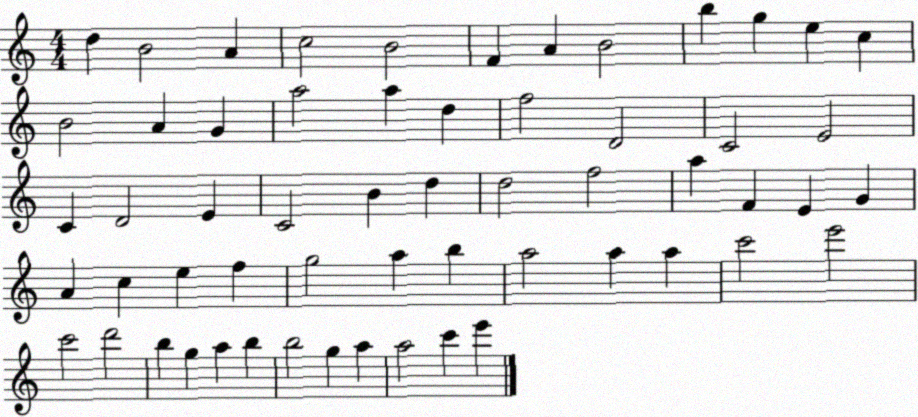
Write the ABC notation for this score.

X:1
T:
M:4/4
L:1/8
K:C
d2 B4 A2 | c4 B4 | F2 A2 B4 | b2 g2 e2 c2 |
B4 A2 G2 | a4 a2 d2 | f4 D4 | C4 E4 |
C2 D4 E2 | C4 B2 d2 | d4 f4 | a2 F2 E2 G2 |
A2 c2 e2 f2 | g4 a2 b2 | a4 a2 a2 | c'4 e'4 |
c'4 d'4 | b2 g2 a2 b2 | b4 g2 a2 | a4 c'2 e'2 |]